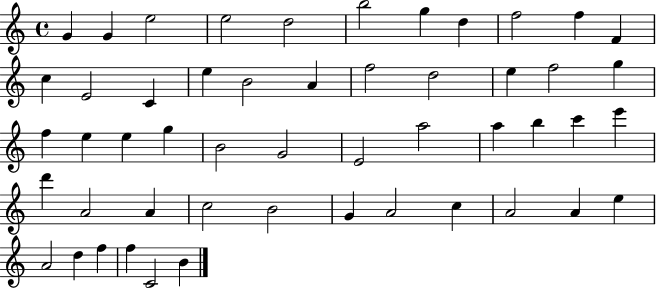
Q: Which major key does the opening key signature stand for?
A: C major